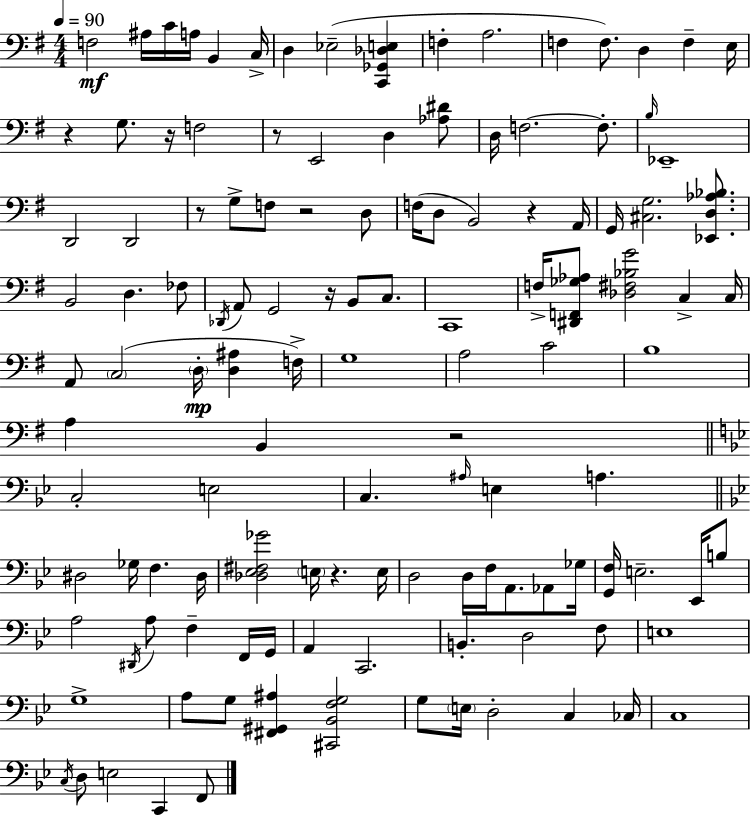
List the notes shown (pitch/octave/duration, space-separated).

F3/h A#3/s C4/s A3/s B2/q C3/s D3/q Eb3/h [C2,Gb2,Db3,E3]/q F3/q A3/h. F3/q F3/e. D3/q F3/q E3/s R/q G3/e. R/s F3/h R/e E2/h D3/q [Ab3,D#4]/e D3/s F3/h. F3/e. {B3/s} Eb2/w D2/h D2/h R/e G3/e F3/e R/h D3/e F3/s D3/e B2/h R/q A2/s G2/s [C#3,G3]/h. [Eb2,D3,Ab3,Bb3]/e. B2/h D3/q. Fb3/e {Db2/s} A2/e G2/h R/s B2/e C3/e. C2/w F3/s [D#2,F2,Gb3,Ab3]/e [Db3,F#3,Bb3,G4]/h C3/q C3/s A2/e C3/h D3/s [D3,A#3]/q F3/s G3/w A3/h C4/h B3/w A3/q B2/q R/h C3/h E3/h C3/q. {A#3/s} E3/q A3/q. D#3/h Gb3/s F3/q. D#3/s [Db3,Eb3,F#3,Gb4]/h E3/s R/q. E3/s D3/h D3/s F3/s A2/e. Ab2/e Gb3/s [G2,F3]/s E3/h. Eb2/s B3/e A3/h {D#2/s} A3/e F3/q F2/s G2/s A2/q C2/h. B2/q. D3/h F3/e E3/w G3/w A3/e G3/e [F#2,G#2,A#3]/q [C#2,Bb2,F3,G3]/h G3/e E3/s D3/h C3/q Cb3/s C3/w {C3/s} D3/e E3/h C2/q F2/e